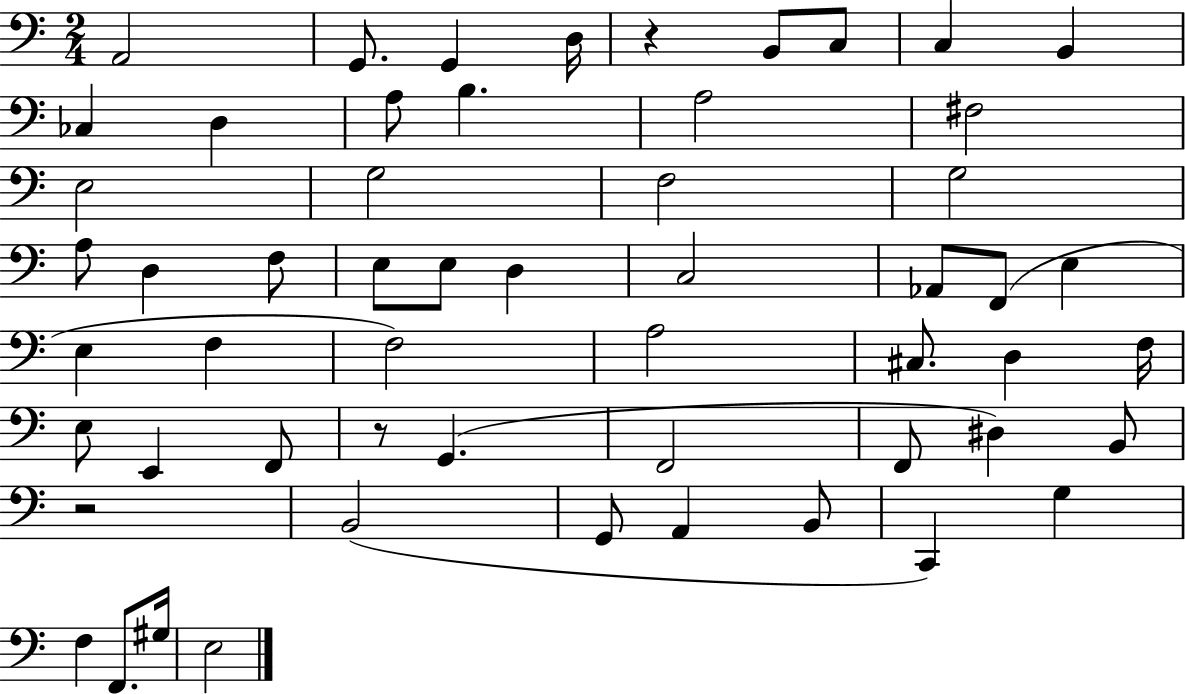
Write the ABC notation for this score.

X:1
T:
M:2/4
L:1/8
K:C clef=bass
A,,4 | G,,3/2 G,,2 D,/2 | z2 B,, C, | C,2 B,,2 |
_C,2 D,2 | A, B,3 | A,4 | ^F,4 |
E,4 | G,4 | F,4 | G,4 |
A, D,2 F, | E, E, D,2 | C,4 | _A,, (F,, E,2 |
E,2 F,2 | F,4) | A,4 | ^C,3/2 D,2 F,/2 |
E, E,,2 F,, | z (G,,3 | F,,4 | F,, ^D,2) B,, |
z4 | (B,,4 | G,, A,,2 B,, | C,,2) G,2 |
F,2 F,,3/2 ^G,/2 | E,4 |]